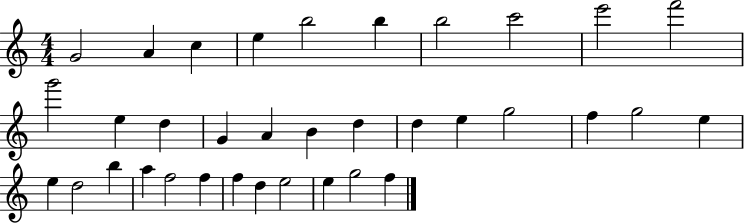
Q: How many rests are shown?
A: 0